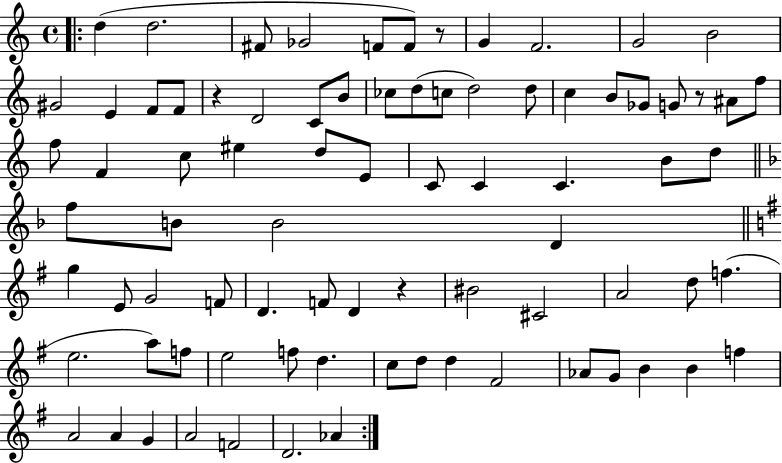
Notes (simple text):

D5/q D5/h. F#4/e Gb4/h F4/e F4/e R/e G4/q F4/h. G4/h B4/h G#4/h E4/q F4/e F4/e R/q D4/h C4/e B4/e Cb5/e D5/e C5/e D5/h D5/e C5/q B4/e Gb4/e G4/e R/e A#4/e F5/e F5/e F4/q C5/e E#5/q D5/e E4/e C4/e C4/q C4/q. B4/e D5/e F5/e B4/e B4/h D4/q G5/q E4/e G4/h F4/e D4/q. F4/e D4/q R/q B#4/h C#4/h A4/h D5/e F5/q. E5/h. A5/e F5/e E5/h F5/e D5/q. C5/e D5/e D5/q F#4/h Ab4/e G4/e B4/q B4/q F5/q A4/h A4/q G4/q A4/h F4/h D4/h. Ab4/q